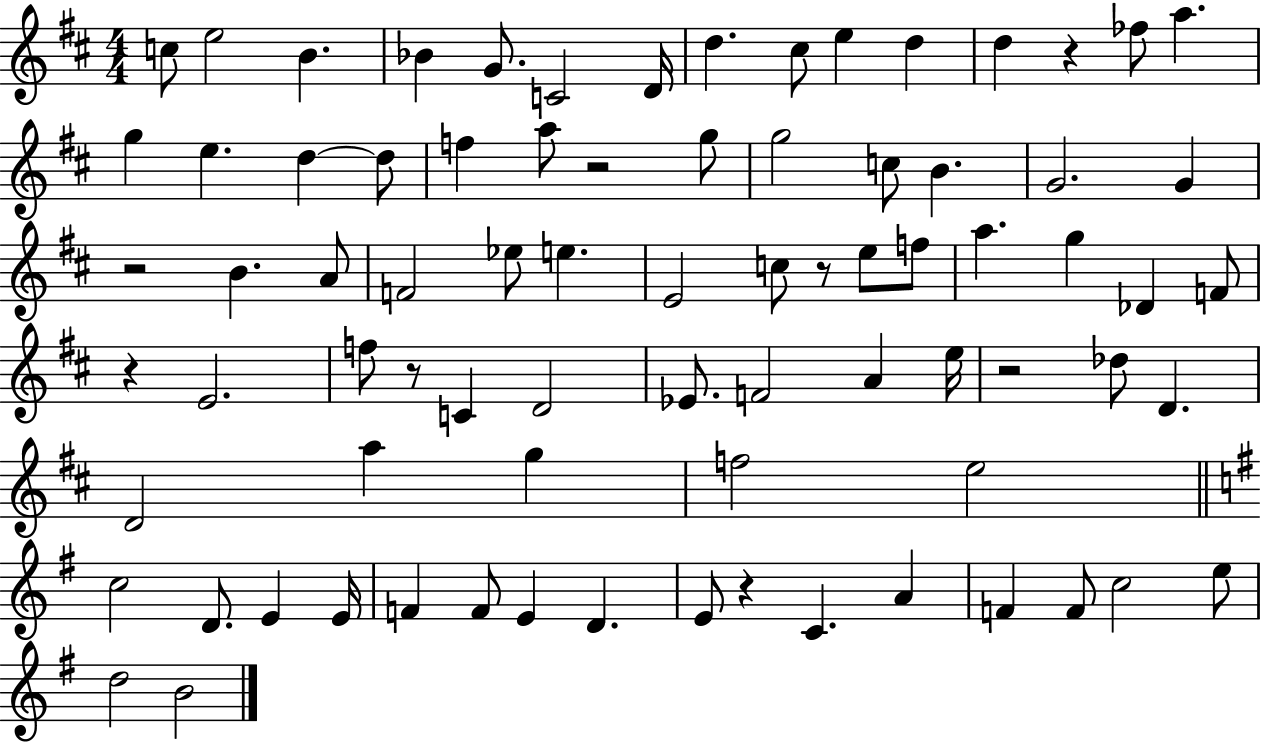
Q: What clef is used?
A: treble